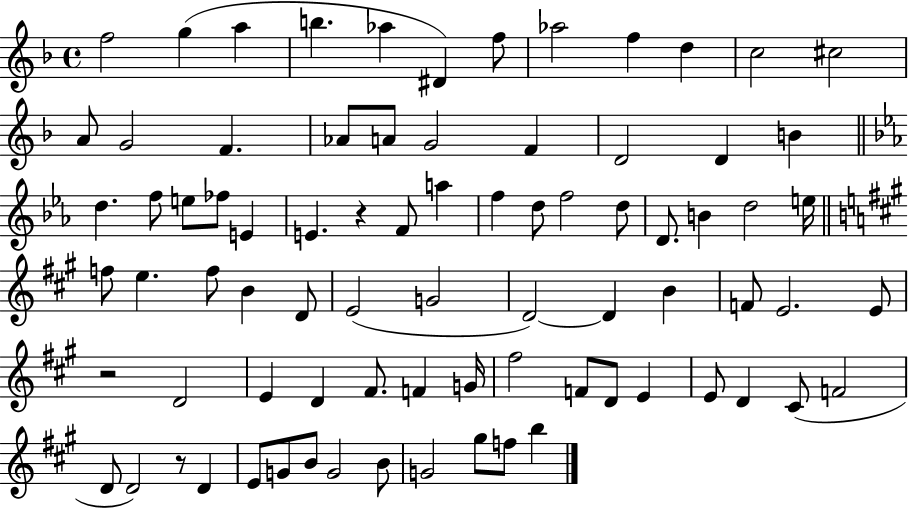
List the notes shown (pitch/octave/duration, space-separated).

F5/h G5/q A5/q B5/q. Ab5/q D#4/q F5/e Ab5/h F5/q D5/q C5/h C#5/h A4/e G4/h F4/q. Ab4/e A4/e G4/h F4/q D4/h D4/q B4/q D5/q. F5/e E5/e Fb5/e E4/q E4/q. R/q F4/e A5/q F5/q D5/e F5/h D5/e D4/e. B4/q D5/h E5/s F5/e E5/q. F5/e B4/q D4/e E4/h G4/h D4/h D4/q B4/q F4/e E4/h. E4/e R/h D4/h E4/q D4/q F#4/e. F4/q G4/s F#5/h F4/e D4/e E4/q E4/e D4/q C#4/e F4/h D4/e D4/h R/e D4/q E4/e G4/e B4/e G4/h B4/e G4/h G#5/e F5/e B5/q